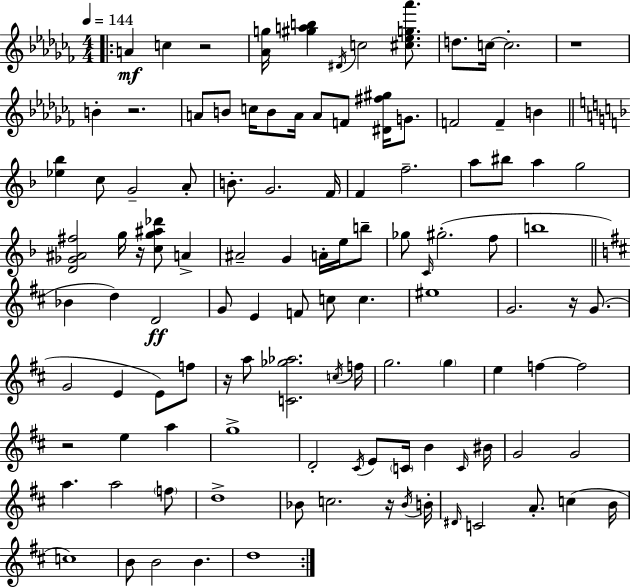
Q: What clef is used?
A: treble